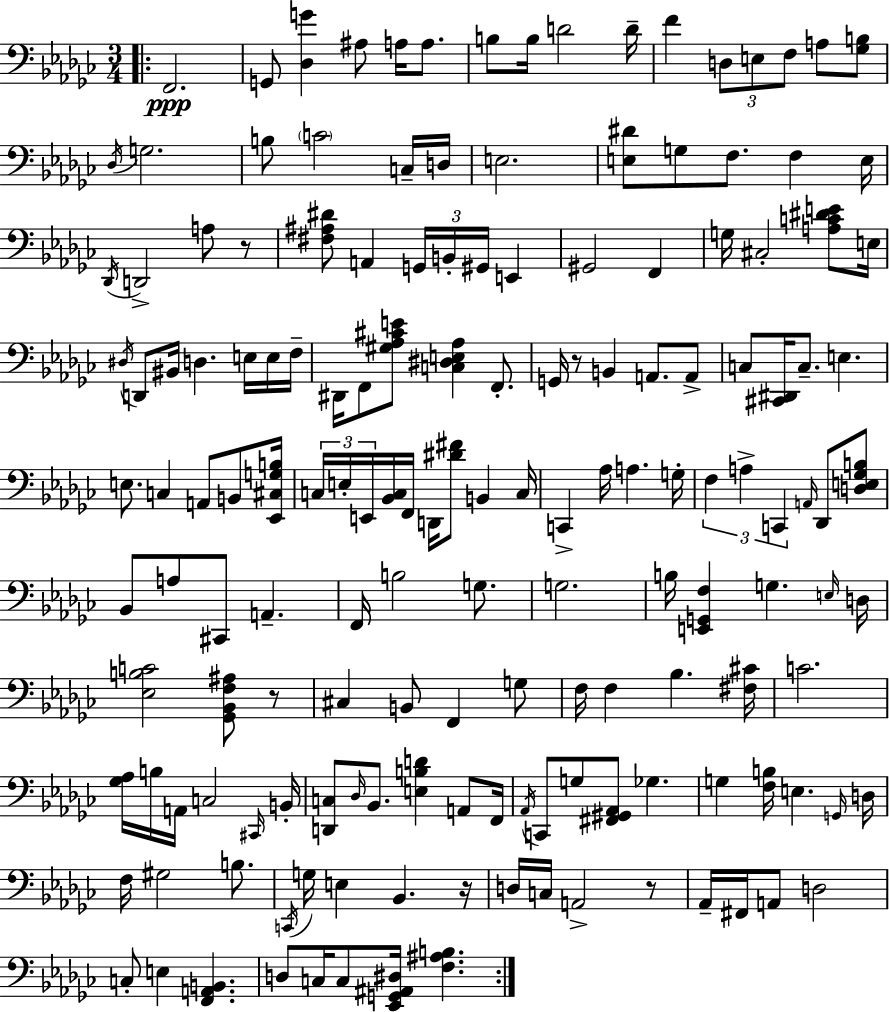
F2/h. G2/e [Db3,G4]/q A#3/e A3/s A3/e. B3/e B3/s D4/h D4/s F4/q 3(D3/e E3/e F3/e) A3/e [Gb3,B3]/e {Db3/s} G3/h. B3/e C4/h C3/s D3/s E3/h. [E3,D#4]/e G3/e F3/e. F3/q E3/s {Db2/s} D2/h A3/e R/e [F#3,A#3,D#4]/e A2/q 3(G2/s B2/s G#2/s) E2/q G#2/h F2/q G3/s C#3/h [A3,C4,D#4,E4]/e E3/s {D#3/s} D2/e B#2/s D3/q. E3/s E3/s F3/s D#2/s F2/e [G#3,Ab3,C#4,E4]/e [C3,D#3,E3,Ab3]/q F2/e. G2/s R/e B2/q A2/e. A2/e C3/e [C#2,D#2]/s C3/e. E3/q. E3/e. C3/q A2/e B2/e [Eb2,C#3,G3,B3]/s 3(C3/s E3/s E2/s) [Bb2,C3]/s F2/s D2/s [D#4,F#4]/e B2/q C3/s C2/q Ab3/s A3/q. G3/s 3(F3/q A3/q C2/q) {A2/s} Db2/e [D3,E3,Gb3,B3]/e Bb2/e A3/e C#2/e A2/q. F2/s B3/h G3/e. G3/h. B3/s [E2,G2,F3]/q G3/q. {E3/s} D3/s [Eb3,B3,C4]/h [Gb2,Bb2,F3,A#3]/e R/e C#3/q B2/e F2/q G3/e F3/s F3/q Bb3/q. [F#3,C#4]/s C4/h. [Gb3,Ab3]/s B3/s A2/s C3/h {C#2/s} B2/s [D2,C3]/e {Db3/s} Bb2/e. [E3,B3,D4]/q A2/e F2/s {Ab2/s} C2/e G3/e [F#2,G#2,Ab2]/e Gb3/q. G3/q [F3,B3]/s E3/q. {G2/s} D3/s F3/s G#3/h B3/e. {C2/s} G3/s E3/q Bb2/q. R/s D3/s C3/s A2/h R/e Ab2/s F#2/s A2/e D3/h C3/e E3/q [F2,A2,B2]/q. D3/e C3/s C3/e [Eb2,G2,A#2,D#3]/s [F3,A#3,B3]/q.